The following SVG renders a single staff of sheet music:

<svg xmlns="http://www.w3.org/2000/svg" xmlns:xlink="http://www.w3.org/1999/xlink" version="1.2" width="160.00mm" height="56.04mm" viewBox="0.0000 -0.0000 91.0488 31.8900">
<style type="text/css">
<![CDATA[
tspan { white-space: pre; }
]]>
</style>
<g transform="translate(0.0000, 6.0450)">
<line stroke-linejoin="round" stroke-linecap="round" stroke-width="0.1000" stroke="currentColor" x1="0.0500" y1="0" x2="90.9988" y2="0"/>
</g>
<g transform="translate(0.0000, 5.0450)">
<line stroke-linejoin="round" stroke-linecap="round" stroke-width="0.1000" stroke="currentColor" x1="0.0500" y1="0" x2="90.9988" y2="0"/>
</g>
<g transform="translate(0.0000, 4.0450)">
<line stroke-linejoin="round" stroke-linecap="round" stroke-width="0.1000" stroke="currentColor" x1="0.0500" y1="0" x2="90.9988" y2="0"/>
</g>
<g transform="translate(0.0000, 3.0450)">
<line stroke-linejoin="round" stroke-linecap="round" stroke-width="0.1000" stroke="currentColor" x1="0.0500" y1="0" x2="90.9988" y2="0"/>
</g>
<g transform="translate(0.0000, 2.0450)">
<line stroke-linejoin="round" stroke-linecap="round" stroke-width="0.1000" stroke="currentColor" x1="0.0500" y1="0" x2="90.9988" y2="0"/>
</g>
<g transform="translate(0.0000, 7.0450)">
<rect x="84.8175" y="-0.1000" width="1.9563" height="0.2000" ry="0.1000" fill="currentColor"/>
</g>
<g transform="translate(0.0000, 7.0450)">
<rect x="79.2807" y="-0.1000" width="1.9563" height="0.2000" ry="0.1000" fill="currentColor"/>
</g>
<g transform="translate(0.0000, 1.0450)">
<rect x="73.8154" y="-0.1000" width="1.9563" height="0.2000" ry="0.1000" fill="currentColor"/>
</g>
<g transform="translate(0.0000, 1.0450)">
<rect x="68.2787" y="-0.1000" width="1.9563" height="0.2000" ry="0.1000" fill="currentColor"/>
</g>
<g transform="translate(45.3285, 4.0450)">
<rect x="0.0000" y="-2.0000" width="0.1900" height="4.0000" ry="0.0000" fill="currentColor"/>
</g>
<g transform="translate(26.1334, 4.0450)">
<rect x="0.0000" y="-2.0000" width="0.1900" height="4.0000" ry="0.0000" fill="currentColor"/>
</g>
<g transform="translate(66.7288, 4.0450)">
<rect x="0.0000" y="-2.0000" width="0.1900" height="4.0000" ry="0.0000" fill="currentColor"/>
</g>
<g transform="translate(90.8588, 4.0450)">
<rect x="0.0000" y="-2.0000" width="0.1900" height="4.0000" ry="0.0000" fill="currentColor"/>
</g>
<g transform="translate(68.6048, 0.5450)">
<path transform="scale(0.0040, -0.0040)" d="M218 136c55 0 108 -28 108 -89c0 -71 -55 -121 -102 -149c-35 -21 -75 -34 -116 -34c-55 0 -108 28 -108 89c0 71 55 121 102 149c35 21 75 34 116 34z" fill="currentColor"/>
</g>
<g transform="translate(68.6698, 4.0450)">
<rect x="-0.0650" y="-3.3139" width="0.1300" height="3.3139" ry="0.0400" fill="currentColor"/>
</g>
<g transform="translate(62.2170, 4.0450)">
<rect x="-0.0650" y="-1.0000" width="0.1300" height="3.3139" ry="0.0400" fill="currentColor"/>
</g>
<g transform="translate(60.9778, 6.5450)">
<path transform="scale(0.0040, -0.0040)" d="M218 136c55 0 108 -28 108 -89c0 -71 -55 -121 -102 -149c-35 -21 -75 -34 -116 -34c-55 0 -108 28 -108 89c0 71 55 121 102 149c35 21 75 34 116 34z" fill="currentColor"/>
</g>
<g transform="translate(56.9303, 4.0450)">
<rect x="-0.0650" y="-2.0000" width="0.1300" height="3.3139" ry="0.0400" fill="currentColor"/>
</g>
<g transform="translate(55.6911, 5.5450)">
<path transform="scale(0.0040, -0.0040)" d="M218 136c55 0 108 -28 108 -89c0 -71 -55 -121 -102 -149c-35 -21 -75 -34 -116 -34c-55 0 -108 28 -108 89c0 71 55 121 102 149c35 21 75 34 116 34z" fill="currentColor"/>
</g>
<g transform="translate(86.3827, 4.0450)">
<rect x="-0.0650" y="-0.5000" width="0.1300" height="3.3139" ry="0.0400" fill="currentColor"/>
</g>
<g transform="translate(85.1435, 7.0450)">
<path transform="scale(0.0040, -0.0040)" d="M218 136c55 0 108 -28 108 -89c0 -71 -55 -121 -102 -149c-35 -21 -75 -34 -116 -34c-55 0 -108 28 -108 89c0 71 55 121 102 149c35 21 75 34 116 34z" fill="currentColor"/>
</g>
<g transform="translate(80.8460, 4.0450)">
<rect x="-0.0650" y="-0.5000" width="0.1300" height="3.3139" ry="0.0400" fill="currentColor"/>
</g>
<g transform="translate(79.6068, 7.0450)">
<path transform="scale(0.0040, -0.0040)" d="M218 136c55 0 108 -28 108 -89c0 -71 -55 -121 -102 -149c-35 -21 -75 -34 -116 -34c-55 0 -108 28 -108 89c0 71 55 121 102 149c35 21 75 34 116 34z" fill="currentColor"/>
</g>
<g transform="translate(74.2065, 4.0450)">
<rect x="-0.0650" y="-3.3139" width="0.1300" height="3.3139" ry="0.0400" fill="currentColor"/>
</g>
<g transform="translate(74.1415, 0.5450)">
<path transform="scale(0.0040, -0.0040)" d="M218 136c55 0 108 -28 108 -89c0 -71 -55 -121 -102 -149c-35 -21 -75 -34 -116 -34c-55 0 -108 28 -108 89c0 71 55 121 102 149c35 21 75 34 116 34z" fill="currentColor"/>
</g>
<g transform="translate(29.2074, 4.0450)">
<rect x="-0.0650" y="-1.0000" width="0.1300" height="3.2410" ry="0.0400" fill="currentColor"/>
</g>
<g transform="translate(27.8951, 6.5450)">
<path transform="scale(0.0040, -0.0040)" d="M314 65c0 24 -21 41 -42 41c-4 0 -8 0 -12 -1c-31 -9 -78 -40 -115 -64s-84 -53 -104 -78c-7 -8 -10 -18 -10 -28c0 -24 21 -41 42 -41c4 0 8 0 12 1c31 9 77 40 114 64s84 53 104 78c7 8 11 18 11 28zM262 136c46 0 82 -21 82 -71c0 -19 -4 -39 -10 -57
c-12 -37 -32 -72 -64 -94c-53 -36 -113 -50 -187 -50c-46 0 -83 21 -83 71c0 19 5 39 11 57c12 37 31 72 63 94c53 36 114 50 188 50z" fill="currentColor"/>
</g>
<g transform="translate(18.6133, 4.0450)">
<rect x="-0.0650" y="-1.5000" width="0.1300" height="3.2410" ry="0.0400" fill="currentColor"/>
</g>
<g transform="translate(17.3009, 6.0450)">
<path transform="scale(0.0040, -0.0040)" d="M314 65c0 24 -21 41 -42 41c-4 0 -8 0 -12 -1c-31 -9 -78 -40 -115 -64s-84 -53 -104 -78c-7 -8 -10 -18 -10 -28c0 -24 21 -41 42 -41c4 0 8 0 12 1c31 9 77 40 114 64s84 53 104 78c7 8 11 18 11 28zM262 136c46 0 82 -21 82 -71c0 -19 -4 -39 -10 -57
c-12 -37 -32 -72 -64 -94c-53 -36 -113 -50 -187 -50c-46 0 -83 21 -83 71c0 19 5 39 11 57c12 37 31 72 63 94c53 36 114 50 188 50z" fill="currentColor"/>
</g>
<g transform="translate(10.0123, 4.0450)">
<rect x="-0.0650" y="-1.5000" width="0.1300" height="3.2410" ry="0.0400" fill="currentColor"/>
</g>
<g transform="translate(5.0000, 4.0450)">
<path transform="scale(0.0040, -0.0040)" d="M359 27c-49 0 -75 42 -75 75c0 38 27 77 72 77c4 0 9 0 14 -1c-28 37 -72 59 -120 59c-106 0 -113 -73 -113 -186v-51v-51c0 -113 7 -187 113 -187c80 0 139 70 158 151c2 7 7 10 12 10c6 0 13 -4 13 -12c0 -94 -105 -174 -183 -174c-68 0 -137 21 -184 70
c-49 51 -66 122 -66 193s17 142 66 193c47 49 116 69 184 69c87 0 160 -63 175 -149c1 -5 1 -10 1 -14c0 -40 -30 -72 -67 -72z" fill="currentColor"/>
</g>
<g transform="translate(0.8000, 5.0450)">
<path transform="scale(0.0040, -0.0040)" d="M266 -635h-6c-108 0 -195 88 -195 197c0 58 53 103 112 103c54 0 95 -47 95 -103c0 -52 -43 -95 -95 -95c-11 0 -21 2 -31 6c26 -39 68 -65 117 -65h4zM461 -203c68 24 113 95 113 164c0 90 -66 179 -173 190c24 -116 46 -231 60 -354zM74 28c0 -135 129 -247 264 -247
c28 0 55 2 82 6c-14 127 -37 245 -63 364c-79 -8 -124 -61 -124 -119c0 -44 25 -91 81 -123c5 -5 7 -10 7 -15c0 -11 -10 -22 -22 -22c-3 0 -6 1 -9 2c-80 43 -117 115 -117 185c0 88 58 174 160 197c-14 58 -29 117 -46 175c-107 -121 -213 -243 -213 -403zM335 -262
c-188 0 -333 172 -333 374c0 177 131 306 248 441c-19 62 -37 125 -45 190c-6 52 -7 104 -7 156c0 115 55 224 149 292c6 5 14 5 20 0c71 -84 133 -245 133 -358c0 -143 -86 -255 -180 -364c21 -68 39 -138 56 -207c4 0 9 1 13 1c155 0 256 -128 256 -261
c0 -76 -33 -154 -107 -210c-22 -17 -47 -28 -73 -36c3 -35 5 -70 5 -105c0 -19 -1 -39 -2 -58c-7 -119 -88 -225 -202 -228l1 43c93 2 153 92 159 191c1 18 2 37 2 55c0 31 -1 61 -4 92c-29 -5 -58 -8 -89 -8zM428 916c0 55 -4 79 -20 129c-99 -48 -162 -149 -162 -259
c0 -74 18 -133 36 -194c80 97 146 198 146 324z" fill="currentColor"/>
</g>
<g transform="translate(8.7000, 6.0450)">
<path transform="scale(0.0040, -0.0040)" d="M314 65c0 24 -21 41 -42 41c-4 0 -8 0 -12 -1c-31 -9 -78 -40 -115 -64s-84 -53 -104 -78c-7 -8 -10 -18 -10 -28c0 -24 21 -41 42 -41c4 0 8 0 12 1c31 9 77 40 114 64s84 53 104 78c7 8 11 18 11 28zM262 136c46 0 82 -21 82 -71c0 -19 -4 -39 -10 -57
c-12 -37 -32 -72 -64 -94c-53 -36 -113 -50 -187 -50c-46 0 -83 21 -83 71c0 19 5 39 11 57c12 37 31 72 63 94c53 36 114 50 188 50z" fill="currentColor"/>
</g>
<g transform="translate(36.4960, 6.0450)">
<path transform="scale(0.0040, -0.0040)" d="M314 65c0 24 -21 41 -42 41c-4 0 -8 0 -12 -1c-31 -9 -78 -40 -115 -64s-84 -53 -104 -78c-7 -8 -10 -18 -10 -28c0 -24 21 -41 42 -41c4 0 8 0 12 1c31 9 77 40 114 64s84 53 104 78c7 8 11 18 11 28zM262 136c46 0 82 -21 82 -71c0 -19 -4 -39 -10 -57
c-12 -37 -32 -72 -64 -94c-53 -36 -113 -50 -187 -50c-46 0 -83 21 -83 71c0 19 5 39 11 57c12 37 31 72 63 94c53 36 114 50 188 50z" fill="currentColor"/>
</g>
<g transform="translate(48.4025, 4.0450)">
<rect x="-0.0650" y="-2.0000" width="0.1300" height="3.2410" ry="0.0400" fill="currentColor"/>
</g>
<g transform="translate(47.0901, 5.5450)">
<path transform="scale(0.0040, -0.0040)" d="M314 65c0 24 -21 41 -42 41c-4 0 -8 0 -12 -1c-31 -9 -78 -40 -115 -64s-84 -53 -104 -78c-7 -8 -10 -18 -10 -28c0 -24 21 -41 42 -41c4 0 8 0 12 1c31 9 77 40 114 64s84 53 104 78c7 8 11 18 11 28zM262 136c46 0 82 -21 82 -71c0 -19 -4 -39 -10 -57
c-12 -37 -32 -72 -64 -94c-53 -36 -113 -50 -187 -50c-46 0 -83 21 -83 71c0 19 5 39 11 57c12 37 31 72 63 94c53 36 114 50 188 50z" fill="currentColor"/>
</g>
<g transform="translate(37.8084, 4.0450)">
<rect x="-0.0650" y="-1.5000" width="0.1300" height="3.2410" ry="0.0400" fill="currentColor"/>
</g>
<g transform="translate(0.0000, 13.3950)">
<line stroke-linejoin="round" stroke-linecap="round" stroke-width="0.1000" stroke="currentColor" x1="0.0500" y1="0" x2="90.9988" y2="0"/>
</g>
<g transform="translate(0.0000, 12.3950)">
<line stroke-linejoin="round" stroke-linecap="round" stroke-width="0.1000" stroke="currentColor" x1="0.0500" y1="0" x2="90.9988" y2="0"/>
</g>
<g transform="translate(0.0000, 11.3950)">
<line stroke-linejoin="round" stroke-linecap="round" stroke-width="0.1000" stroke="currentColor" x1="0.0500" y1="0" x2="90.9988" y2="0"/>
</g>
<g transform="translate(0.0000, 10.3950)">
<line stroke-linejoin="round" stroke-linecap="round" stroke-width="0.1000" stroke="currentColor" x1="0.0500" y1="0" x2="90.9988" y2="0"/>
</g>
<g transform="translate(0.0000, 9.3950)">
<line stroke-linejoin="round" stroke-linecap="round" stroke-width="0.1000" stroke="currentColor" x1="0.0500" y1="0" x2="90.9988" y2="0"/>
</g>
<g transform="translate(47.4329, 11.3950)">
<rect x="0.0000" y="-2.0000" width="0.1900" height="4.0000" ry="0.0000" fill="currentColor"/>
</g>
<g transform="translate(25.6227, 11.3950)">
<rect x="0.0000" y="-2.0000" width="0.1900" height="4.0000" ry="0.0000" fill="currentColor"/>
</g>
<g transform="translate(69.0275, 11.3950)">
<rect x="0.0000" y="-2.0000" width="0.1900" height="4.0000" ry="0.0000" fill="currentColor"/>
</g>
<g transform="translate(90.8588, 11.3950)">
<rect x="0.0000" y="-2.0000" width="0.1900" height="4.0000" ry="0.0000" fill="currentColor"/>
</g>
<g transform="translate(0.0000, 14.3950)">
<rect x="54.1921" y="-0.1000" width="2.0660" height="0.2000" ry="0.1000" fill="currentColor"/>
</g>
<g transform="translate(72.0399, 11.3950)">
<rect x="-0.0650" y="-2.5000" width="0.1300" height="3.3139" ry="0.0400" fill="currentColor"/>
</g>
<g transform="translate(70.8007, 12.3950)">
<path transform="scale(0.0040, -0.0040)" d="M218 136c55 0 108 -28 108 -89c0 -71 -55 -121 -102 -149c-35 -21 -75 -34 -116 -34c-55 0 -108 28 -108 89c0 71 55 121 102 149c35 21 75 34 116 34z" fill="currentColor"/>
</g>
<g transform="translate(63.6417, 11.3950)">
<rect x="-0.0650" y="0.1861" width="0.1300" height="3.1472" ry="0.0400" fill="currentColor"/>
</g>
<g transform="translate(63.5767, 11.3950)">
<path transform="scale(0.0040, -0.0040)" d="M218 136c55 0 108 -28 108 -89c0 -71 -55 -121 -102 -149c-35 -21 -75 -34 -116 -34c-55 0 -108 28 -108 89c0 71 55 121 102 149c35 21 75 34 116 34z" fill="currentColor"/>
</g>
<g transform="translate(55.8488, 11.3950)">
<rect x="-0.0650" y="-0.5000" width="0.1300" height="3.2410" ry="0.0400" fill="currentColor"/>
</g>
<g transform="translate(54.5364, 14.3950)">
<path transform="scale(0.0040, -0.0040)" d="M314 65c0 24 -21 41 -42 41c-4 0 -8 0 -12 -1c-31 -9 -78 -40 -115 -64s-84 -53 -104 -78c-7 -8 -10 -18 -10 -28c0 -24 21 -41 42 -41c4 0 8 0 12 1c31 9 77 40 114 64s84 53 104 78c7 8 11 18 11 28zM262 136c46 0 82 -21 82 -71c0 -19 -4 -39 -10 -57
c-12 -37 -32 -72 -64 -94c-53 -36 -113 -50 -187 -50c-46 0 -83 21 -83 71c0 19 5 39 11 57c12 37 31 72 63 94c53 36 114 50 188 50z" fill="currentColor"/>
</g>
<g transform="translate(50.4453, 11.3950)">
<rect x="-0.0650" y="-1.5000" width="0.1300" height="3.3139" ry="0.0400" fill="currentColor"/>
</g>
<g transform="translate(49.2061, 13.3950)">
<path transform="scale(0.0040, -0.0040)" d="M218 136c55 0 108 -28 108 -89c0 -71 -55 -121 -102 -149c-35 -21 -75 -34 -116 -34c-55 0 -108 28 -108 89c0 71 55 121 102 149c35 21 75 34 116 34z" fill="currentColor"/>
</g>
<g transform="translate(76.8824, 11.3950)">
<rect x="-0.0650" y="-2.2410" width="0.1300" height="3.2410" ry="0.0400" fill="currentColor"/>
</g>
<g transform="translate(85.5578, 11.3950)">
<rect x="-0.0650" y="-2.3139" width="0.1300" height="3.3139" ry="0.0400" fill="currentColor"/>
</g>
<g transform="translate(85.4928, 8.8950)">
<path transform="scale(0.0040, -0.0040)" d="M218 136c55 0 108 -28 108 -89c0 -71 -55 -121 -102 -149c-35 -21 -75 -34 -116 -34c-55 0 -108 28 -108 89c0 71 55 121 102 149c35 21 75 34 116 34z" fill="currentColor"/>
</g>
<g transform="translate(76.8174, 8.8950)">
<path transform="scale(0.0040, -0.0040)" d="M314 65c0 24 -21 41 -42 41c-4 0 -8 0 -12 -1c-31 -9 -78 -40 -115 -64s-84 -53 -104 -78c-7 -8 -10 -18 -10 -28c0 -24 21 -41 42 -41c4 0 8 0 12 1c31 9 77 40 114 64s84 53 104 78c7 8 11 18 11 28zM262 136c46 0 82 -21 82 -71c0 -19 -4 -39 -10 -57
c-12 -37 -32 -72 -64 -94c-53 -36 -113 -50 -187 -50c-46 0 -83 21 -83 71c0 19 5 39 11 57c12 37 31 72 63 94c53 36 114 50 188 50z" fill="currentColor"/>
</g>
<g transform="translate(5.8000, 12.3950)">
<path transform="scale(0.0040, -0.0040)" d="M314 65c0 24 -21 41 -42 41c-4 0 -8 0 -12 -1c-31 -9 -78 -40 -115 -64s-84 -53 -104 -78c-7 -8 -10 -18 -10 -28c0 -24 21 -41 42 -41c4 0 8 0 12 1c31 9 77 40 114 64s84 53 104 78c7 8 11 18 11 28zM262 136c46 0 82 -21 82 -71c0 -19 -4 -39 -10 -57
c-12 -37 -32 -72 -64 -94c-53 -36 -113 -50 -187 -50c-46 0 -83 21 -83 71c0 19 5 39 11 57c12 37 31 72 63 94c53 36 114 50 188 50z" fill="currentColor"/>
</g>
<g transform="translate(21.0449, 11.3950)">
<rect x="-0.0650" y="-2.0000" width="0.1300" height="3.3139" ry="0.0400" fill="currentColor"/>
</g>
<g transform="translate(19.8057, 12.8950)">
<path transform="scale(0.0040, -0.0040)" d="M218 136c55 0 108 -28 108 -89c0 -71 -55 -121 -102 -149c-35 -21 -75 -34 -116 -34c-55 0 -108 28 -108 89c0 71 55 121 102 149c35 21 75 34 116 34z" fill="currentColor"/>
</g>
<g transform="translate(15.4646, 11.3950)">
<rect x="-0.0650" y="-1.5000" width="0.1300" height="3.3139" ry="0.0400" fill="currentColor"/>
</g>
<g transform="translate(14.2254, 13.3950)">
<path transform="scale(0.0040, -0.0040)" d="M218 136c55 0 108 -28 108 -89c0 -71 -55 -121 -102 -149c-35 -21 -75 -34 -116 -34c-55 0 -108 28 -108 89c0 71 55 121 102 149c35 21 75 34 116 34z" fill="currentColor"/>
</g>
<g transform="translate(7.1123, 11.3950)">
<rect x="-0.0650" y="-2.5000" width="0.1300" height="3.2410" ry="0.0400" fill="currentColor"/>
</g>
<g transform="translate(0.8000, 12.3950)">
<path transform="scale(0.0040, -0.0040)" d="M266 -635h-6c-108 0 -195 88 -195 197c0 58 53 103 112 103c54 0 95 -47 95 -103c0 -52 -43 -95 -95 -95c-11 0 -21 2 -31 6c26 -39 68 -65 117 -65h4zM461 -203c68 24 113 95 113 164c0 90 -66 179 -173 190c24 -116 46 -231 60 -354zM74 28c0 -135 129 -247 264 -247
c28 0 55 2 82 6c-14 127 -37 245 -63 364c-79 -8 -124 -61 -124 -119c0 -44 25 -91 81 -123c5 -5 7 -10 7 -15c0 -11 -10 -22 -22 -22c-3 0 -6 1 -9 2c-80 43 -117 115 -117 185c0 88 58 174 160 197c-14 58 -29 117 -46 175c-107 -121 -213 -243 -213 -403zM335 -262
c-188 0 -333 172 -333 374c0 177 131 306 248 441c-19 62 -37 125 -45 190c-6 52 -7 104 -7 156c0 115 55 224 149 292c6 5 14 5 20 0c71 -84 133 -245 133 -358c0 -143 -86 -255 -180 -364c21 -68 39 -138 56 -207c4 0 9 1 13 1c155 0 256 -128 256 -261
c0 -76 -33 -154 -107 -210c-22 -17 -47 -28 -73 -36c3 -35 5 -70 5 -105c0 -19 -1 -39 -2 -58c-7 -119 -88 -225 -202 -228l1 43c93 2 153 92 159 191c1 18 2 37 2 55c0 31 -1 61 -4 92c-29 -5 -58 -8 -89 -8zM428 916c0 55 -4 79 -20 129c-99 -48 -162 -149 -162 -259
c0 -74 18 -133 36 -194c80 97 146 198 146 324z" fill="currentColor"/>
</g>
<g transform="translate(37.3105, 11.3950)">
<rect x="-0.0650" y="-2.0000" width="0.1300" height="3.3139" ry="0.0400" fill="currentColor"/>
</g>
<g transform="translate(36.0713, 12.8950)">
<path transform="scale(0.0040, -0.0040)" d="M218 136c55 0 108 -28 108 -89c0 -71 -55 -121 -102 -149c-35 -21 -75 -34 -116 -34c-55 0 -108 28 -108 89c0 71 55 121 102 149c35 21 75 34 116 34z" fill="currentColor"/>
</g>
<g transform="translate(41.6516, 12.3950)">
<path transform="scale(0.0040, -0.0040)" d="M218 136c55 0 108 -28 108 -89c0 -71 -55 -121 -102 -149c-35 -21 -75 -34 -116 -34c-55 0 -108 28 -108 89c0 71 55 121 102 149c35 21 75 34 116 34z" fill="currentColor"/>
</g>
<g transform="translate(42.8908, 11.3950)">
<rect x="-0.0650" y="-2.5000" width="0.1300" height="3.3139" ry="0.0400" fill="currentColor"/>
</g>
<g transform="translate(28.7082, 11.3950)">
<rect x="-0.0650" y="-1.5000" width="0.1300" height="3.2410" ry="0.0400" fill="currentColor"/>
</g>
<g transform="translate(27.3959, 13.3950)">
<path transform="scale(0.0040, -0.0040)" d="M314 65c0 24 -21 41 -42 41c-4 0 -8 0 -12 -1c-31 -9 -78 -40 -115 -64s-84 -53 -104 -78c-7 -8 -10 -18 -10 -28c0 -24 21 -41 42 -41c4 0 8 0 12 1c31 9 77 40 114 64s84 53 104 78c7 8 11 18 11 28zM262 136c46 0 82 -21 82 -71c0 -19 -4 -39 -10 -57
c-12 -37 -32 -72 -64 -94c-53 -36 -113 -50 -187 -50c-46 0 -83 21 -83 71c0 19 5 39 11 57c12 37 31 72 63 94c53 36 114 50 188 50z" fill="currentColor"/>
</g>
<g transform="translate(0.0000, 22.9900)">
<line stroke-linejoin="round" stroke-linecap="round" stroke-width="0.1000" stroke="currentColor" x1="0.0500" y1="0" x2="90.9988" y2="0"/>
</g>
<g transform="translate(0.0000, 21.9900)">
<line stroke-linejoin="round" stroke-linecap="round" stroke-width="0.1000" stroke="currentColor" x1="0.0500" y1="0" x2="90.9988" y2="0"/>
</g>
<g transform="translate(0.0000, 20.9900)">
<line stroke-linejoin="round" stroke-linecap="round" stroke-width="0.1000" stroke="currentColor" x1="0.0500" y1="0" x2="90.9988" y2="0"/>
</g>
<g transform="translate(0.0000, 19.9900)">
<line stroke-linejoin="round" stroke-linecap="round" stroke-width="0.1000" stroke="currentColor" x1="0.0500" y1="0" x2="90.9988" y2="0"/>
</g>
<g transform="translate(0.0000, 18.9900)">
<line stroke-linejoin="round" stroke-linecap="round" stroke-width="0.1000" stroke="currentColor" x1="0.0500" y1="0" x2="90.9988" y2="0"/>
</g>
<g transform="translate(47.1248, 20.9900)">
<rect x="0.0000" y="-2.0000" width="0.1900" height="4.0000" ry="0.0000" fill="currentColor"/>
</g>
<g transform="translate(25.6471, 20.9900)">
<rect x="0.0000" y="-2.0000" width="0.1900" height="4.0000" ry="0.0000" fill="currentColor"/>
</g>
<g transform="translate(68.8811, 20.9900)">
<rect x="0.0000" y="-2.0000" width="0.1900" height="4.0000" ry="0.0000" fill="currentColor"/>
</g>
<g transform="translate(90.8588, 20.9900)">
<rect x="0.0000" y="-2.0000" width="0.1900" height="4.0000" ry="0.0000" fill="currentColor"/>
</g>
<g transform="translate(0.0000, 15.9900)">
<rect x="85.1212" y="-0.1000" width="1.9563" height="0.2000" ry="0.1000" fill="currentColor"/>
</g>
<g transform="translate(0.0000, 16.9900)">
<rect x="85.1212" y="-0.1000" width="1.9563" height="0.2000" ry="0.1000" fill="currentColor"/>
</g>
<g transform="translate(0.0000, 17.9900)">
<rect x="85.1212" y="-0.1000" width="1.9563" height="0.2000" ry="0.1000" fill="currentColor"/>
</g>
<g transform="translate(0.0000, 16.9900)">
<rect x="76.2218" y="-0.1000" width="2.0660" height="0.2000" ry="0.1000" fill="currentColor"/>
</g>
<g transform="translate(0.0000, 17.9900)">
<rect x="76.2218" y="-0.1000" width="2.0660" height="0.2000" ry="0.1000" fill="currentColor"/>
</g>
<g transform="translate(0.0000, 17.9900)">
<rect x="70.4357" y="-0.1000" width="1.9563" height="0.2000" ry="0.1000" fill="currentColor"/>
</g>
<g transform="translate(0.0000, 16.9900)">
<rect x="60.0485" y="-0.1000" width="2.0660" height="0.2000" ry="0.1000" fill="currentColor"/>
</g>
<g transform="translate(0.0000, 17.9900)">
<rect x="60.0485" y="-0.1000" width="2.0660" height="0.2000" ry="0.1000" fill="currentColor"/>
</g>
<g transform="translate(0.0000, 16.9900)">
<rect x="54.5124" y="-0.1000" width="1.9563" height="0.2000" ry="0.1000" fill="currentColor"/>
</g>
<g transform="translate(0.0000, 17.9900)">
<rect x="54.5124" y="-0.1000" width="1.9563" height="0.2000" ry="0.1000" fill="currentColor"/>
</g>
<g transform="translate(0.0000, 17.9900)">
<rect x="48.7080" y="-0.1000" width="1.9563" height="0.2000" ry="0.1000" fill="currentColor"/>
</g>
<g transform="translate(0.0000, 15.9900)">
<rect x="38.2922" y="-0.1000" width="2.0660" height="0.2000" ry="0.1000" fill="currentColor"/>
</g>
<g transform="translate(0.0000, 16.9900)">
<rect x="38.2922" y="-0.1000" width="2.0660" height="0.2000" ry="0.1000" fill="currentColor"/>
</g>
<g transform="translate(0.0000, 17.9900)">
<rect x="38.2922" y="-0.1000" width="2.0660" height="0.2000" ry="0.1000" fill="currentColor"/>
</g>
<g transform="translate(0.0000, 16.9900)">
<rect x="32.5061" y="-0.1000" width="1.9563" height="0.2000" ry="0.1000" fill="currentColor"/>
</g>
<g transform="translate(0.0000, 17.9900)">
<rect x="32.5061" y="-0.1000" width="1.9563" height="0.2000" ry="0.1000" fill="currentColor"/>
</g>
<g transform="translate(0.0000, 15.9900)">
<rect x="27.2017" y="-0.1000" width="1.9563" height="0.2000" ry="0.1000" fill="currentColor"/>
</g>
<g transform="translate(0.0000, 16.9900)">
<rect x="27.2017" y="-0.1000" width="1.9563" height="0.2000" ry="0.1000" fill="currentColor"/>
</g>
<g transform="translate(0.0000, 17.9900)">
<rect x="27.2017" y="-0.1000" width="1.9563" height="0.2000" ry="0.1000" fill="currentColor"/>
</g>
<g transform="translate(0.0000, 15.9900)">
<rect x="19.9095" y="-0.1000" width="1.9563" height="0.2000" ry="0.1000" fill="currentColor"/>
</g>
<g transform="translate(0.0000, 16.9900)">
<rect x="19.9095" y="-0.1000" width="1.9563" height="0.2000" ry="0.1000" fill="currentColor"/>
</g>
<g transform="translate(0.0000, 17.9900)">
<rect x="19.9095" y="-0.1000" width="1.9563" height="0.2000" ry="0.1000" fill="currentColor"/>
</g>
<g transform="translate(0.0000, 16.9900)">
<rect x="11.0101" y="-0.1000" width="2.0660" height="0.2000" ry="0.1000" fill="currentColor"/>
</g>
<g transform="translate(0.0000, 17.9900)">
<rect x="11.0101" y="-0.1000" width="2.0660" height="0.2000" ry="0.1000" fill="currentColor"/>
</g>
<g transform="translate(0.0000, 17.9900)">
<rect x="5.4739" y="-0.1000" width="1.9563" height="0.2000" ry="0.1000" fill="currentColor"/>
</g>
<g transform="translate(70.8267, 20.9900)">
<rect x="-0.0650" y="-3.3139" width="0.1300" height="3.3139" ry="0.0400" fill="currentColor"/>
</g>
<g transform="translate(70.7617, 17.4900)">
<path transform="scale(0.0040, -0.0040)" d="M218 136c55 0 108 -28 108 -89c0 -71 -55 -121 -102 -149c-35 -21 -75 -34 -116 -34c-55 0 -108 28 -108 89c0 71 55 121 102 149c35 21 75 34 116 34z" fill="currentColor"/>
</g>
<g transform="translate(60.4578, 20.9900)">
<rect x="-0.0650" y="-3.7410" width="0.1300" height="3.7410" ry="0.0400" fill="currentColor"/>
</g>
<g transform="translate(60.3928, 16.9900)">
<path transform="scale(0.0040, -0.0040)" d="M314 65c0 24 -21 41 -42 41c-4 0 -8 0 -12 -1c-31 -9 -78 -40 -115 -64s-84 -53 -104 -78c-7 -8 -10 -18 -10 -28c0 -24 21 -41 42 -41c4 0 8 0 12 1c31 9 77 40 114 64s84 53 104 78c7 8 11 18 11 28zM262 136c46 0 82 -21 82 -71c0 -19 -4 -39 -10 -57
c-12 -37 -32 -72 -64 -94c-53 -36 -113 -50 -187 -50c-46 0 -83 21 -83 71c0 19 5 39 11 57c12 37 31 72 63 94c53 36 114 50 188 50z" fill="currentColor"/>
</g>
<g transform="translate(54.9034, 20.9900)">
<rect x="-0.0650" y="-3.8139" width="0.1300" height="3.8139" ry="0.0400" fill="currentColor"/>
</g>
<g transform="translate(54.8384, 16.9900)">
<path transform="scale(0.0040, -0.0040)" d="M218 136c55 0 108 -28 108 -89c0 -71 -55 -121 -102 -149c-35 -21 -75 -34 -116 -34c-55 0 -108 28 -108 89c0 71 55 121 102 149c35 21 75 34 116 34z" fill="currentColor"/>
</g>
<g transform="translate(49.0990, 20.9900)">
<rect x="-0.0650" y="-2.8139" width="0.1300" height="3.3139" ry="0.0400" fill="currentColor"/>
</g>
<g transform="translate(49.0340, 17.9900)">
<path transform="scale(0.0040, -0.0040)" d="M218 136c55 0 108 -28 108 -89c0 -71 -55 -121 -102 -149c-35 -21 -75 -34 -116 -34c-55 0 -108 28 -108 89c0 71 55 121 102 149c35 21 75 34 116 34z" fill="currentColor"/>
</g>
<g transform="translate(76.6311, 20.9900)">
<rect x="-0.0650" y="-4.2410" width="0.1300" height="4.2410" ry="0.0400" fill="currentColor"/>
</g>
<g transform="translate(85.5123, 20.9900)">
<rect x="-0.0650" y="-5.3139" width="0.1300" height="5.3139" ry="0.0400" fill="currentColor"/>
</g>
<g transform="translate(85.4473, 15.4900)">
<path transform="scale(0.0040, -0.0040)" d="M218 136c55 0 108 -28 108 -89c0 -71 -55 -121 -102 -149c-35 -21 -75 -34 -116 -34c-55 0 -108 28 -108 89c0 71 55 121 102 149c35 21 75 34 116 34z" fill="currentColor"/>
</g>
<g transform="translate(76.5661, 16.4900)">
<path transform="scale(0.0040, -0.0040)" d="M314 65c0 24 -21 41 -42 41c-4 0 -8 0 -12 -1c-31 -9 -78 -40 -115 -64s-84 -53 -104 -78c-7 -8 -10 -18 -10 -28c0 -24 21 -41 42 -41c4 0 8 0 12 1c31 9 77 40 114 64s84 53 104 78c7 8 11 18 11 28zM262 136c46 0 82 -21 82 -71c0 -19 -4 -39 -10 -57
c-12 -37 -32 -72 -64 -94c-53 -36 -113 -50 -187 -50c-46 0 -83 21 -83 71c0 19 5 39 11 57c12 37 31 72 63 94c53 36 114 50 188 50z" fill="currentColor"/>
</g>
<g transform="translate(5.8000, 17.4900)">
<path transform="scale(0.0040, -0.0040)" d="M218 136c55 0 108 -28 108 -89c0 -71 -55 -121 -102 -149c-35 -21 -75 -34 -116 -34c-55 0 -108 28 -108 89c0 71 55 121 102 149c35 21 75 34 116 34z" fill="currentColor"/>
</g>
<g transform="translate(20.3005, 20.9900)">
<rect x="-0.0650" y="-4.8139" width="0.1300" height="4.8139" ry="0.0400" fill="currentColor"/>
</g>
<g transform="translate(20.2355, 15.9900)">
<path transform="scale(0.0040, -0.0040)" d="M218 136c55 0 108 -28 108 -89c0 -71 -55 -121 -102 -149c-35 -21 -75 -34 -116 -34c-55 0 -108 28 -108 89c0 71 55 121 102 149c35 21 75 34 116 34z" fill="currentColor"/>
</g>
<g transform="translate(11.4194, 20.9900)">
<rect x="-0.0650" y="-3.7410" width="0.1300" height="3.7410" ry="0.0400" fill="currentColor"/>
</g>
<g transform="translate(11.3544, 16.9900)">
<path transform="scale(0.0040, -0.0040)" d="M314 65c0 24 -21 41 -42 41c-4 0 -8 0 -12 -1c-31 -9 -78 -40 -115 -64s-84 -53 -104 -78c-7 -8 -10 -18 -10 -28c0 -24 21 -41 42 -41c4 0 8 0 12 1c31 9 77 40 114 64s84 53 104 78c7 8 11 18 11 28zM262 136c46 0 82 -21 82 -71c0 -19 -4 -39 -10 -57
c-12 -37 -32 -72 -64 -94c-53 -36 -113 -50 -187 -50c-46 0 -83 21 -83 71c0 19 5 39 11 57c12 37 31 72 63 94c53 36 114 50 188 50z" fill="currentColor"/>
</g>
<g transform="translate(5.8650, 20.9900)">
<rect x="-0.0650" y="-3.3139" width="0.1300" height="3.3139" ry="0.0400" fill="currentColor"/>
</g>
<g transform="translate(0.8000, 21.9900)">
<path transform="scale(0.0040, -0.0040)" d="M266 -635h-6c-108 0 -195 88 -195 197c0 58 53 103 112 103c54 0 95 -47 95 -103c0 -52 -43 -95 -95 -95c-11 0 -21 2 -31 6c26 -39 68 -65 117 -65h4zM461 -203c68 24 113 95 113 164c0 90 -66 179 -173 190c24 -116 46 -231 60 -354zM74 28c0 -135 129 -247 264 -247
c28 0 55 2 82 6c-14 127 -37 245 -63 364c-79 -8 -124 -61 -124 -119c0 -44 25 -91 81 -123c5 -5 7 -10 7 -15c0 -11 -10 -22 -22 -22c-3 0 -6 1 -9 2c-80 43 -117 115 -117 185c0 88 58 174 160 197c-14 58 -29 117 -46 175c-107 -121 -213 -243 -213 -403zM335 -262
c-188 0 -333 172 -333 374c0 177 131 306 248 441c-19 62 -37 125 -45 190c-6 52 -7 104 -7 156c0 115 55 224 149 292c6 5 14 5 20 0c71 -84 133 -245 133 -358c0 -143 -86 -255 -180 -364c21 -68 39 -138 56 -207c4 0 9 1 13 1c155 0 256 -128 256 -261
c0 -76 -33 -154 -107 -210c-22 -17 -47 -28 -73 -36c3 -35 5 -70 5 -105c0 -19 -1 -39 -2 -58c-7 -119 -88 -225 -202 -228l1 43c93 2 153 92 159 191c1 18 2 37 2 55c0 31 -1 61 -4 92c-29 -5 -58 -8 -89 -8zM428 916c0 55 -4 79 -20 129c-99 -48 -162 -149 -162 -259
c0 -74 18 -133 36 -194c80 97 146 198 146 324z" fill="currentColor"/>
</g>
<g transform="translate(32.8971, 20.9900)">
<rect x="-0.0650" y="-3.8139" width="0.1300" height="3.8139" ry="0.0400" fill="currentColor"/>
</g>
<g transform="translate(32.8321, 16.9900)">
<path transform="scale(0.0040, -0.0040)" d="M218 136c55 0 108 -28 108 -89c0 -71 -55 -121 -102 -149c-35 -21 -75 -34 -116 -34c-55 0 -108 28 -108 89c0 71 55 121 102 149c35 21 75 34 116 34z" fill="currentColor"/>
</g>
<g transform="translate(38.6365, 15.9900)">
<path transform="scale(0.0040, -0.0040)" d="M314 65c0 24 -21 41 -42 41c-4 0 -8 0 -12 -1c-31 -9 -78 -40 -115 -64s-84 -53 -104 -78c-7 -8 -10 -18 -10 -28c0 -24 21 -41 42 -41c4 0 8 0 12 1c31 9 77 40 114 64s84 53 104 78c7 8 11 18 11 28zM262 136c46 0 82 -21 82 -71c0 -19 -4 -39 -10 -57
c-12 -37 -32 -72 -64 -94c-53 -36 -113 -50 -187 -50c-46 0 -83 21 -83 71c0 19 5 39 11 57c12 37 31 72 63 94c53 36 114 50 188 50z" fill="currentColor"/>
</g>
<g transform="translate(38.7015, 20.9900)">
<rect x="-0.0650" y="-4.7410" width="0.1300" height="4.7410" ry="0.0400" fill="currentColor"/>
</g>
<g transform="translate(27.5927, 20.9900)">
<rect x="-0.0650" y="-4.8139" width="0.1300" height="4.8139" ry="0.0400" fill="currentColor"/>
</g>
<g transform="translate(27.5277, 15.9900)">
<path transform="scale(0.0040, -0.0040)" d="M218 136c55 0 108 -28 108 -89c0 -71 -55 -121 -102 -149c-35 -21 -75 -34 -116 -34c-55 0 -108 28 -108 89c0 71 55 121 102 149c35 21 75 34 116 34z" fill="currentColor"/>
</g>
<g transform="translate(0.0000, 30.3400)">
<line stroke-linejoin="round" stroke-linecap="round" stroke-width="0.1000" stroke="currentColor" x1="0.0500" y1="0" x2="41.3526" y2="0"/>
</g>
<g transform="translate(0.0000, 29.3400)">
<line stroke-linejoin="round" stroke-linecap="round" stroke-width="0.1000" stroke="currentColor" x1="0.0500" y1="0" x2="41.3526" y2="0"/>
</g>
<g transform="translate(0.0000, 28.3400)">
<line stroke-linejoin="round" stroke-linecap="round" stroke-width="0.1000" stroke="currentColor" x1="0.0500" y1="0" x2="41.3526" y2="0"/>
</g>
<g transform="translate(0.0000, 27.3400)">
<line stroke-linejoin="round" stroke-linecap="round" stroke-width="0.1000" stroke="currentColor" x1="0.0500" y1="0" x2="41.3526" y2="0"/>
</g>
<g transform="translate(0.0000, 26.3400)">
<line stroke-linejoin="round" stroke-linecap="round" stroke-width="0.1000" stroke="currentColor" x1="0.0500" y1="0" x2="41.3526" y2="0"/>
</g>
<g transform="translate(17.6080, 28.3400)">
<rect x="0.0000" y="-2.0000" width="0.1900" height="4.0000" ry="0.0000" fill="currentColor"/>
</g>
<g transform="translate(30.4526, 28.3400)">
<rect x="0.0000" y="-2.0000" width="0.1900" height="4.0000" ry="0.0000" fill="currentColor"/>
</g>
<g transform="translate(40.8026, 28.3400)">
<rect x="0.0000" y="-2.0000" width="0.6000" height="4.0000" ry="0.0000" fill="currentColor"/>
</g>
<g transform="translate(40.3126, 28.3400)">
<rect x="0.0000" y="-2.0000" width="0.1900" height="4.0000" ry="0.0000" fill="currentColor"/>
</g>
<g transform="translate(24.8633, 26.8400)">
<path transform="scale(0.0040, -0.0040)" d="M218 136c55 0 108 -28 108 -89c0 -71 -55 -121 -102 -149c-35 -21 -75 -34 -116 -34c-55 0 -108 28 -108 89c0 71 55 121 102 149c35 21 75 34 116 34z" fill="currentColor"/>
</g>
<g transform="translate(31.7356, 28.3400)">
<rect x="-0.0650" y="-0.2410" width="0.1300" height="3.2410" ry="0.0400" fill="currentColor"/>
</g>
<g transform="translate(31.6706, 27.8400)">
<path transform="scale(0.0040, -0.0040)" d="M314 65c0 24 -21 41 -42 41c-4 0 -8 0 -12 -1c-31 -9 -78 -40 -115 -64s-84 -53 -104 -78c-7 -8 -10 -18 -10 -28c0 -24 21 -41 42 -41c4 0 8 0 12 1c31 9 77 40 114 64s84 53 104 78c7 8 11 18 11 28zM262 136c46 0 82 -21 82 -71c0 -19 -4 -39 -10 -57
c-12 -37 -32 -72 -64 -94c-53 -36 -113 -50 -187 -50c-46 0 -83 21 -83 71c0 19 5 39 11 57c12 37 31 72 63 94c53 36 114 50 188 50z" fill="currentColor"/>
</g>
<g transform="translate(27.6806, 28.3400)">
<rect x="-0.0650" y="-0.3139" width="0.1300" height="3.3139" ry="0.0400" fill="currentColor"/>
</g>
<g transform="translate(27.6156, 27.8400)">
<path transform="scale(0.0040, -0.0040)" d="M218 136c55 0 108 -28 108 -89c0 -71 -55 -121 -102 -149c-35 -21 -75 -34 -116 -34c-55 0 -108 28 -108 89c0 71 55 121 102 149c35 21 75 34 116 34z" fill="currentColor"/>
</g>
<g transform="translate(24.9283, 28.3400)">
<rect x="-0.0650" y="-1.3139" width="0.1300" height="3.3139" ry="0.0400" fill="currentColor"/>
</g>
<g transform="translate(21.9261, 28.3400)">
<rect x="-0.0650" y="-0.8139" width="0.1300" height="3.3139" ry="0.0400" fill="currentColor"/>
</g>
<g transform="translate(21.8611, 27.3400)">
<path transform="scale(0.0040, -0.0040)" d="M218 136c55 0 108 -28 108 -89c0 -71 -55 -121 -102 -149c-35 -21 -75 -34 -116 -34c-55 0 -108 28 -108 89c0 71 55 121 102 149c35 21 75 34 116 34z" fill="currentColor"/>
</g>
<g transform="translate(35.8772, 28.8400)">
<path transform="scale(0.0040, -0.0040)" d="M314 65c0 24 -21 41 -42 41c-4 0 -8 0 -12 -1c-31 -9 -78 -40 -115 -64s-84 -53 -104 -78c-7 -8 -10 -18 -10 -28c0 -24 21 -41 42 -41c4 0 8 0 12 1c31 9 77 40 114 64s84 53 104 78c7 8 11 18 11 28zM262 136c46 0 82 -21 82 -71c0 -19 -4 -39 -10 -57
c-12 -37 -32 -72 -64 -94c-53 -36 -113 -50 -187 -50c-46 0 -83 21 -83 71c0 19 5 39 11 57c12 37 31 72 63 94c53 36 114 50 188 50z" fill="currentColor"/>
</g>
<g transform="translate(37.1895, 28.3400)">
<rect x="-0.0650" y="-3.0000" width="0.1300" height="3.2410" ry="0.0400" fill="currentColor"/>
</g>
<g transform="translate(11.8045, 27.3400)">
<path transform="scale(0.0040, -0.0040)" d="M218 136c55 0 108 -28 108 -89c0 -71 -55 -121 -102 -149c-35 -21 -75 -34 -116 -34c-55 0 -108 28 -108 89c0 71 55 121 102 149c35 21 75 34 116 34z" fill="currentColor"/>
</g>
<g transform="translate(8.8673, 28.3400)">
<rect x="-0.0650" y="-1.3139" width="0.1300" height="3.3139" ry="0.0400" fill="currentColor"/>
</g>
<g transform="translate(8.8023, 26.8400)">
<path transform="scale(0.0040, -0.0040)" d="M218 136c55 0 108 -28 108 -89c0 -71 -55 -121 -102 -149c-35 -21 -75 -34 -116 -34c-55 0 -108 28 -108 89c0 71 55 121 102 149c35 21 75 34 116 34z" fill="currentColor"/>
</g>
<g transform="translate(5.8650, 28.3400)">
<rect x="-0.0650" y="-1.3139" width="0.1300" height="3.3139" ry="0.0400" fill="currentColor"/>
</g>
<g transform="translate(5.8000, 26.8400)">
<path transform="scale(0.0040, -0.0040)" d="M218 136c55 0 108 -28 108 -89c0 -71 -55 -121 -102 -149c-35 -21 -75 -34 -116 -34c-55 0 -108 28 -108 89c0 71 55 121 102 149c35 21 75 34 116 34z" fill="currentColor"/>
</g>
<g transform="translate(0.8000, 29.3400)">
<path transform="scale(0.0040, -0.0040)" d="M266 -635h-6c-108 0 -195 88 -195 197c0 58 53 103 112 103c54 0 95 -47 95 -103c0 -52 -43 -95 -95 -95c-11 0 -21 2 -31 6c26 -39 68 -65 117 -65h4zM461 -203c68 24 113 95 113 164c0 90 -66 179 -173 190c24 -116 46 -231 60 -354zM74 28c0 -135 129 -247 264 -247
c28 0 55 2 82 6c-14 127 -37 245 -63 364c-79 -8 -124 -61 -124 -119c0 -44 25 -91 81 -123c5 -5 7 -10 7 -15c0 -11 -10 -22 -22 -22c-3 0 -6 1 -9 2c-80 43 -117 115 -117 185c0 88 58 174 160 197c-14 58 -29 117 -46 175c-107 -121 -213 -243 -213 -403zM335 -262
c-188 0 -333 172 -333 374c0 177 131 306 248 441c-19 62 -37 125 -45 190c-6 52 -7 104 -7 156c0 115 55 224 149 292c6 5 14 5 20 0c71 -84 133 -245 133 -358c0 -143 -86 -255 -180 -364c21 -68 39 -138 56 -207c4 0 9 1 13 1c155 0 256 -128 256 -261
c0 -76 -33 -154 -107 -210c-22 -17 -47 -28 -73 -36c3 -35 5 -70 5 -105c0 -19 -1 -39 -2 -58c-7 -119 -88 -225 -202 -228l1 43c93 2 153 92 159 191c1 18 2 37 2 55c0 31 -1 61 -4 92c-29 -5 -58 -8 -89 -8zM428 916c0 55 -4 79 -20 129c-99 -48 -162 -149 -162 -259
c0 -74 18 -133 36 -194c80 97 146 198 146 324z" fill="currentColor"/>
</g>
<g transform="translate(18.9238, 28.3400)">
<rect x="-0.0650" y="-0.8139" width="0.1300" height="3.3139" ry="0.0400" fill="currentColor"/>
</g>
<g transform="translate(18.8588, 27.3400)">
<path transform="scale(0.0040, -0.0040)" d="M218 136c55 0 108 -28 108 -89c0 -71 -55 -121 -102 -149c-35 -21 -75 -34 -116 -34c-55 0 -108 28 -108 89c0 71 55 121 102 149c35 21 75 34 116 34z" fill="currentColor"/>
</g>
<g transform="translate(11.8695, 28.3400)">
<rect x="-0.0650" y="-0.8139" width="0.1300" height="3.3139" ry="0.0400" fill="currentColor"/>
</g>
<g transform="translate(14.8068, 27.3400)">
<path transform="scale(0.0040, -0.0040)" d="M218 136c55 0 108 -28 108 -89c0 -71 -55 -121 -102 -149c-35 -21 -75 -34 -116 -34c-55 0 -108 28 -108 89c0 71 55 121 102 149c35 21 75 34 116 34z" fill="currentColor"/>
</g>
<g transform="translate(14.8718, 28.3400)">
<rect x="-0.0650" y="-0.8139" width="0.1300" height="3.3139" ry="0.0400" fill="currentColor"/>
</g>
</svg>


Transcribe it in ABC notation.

X:1
T:
M:C
L:1/8
K:C
E4 E4 | D4 E4 | F4 F2 D2 | b2 b2 C2 C2 |
G4 E2 F2 | E4 F2 G2 | E2 C4 B2 | G2 g4 g2 |
b2 c'4 e'2 | e'2 c'2 e'4 | a2 c'2 c'4 | b2 d'4 f'2 |
e2 e2 d2 d2 | d2 d2 e2 c2 | c4 A4 |]